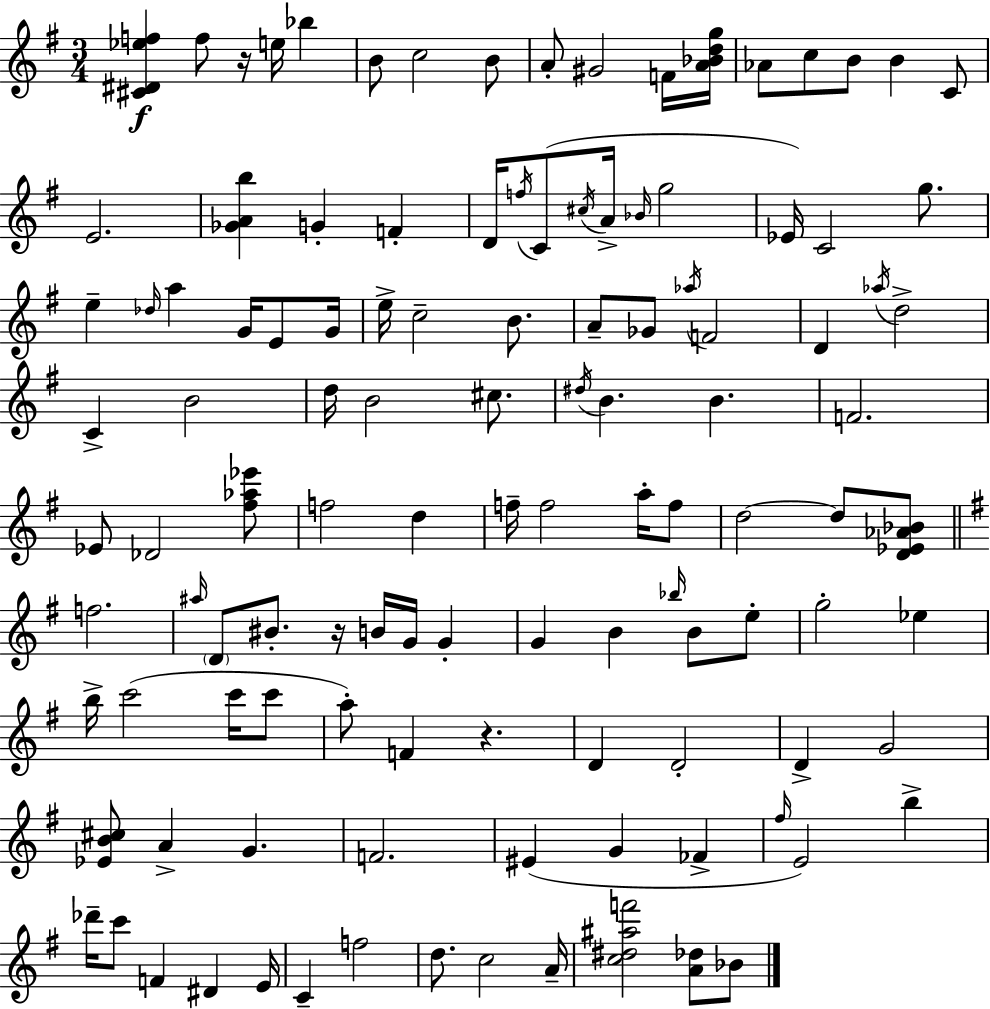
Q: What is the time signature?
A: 3/4